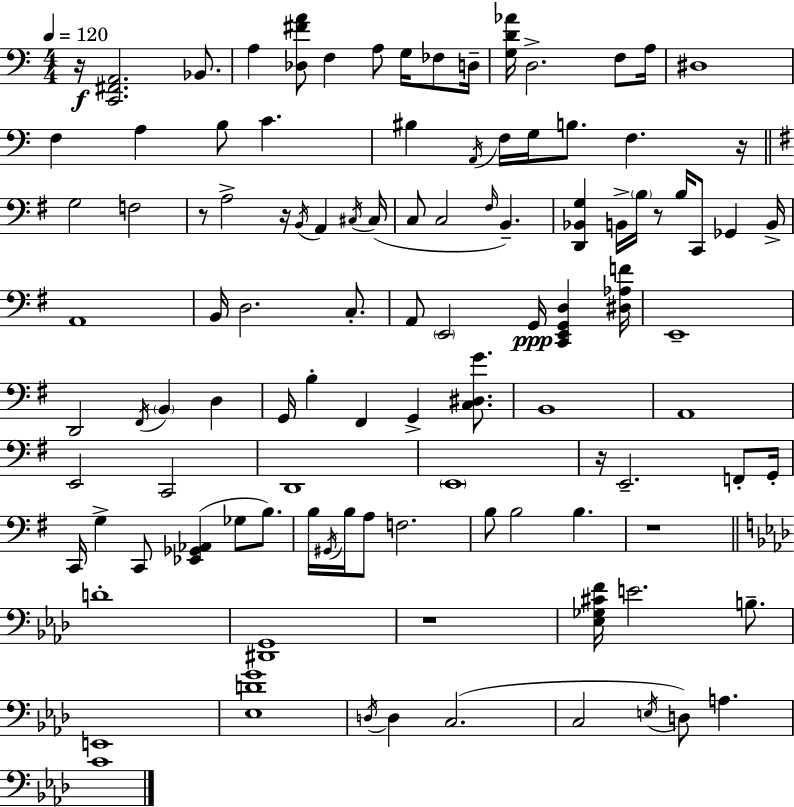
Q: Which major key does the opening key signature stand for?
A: C major